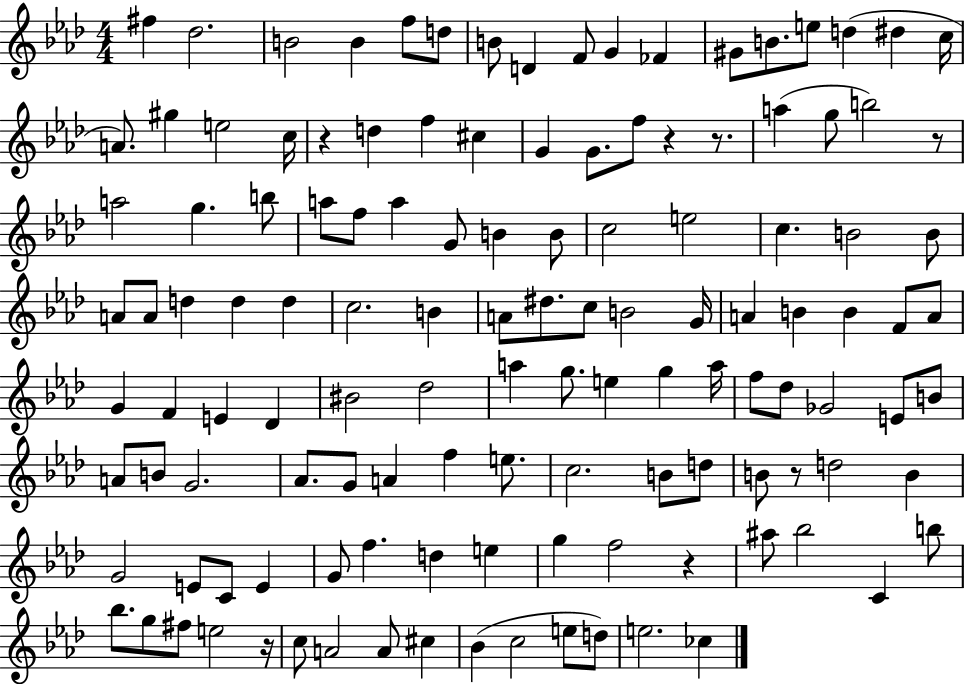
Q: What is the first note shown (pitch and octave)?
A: F#5